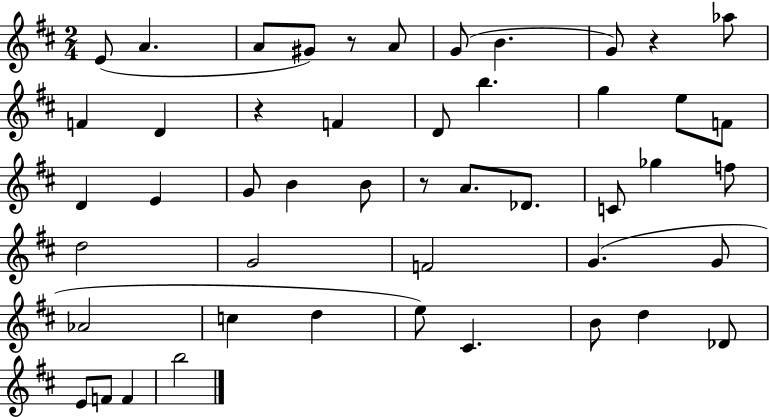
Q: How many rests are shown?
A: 4